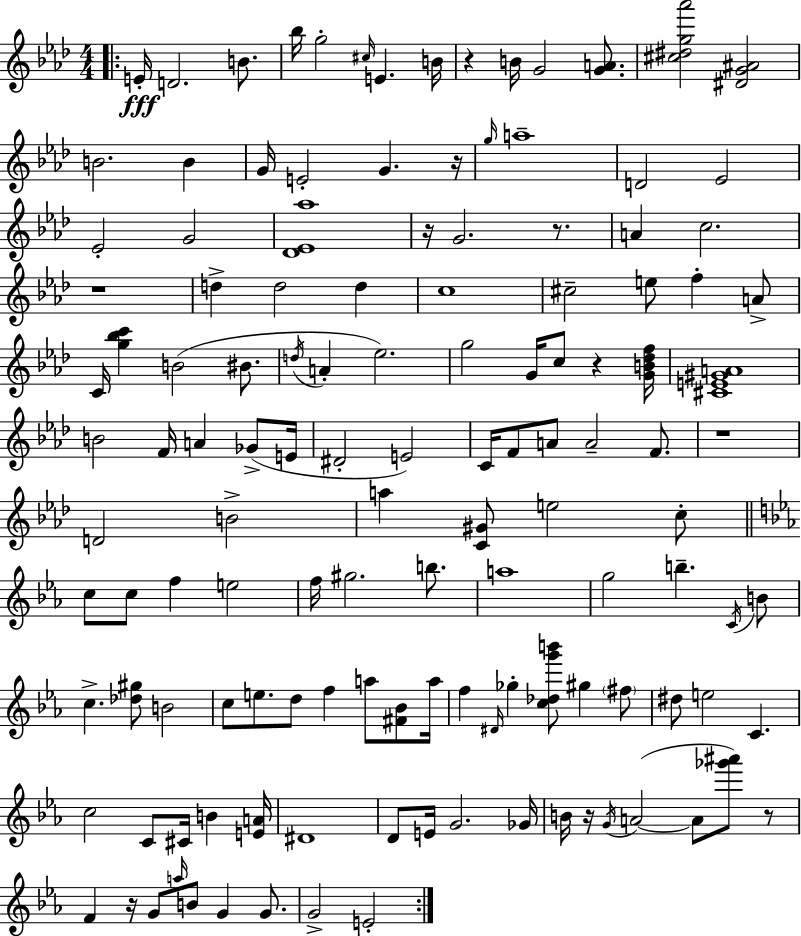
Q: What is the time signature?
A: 4/4